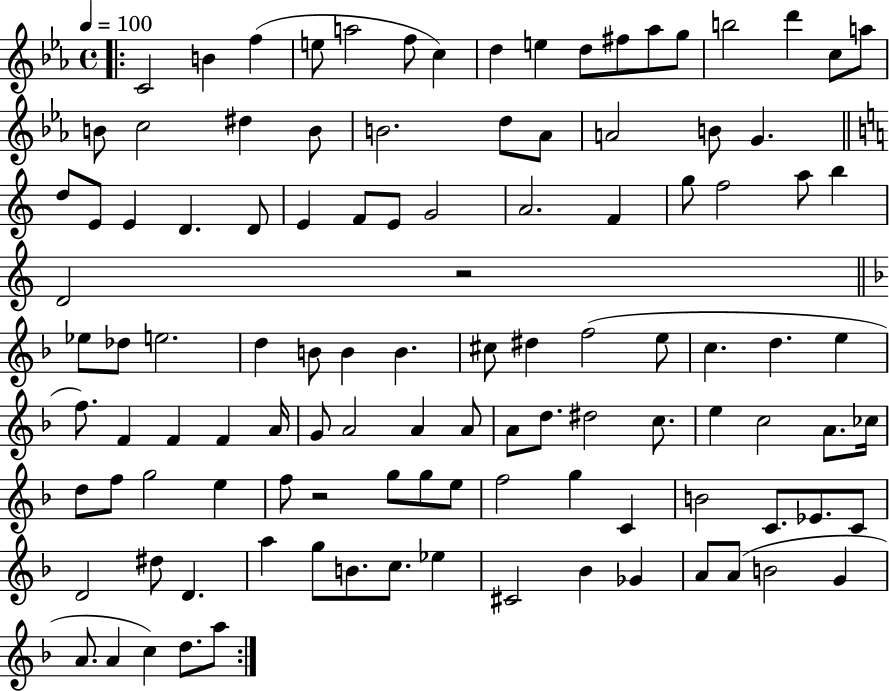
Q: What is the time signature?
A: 4/4